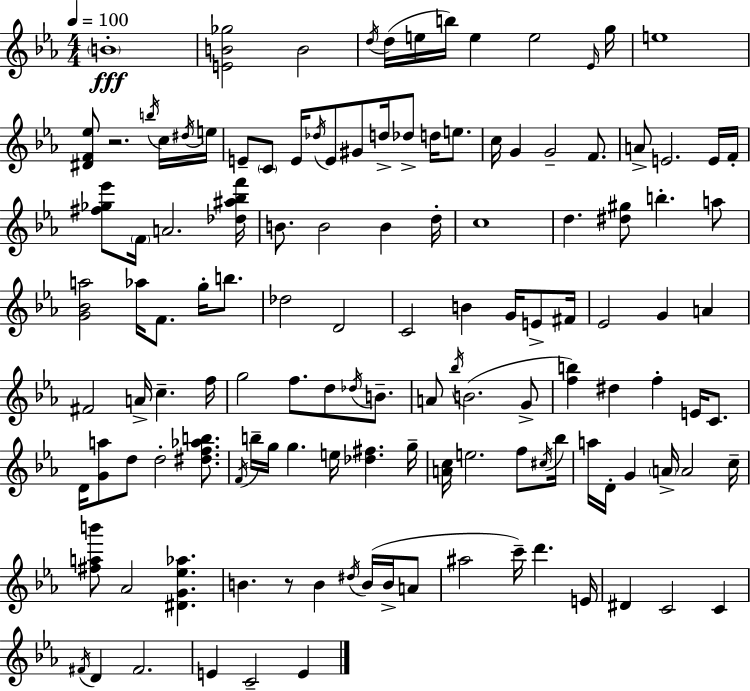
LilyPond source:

{
  \clef treble
  \numericTimeSignature
  \time 4/4
  \key c \minor
  \tempo 4 = 100
  \parenthesize b'1-.\fff | <e' b' ges''>2 b'2 | \acciaccatura { d''16 } d''16( e''16 b''16) e''4 e''2 \grace { ees'16 } g''16 | e''1 | \break <dis' f' ees''>8 r2. \acciaccatura { b''16 } c''16 \acciaccatura { dis''16 } e''16 | e'8-- \parenthesize c'8 e'16 \acciaccatura { des''16 } e'8 gis'8 d''16-> des''8-> d''16 e''8. | c''16 g'4 g'2-- f'8. | a'8-> e'2. e'16 f'16-. | \break <fis'' ges'' ees'''>8 \parenthesize f'16 a'2. <des'' ais'' bes'' f'''>16 | b'8. b'2 b'4 d''16-. | c''1 | d''4. <dis'' gis''>8 b''4.-. a''8 | \break <g' bes' a''>2 aes''16 f'8. g''16-. b''8. | des''2 d'2 | c'2 b'4 g'16 e'8-> fis'16 | ees'2 g'4 a'4 | \break fis'2 a'16-> c''4.-- f''16 | g''2 f''8. d''8 \acciaccatura { des''16 } b'8.-- | a'8 \acciaccatura { bes''16 } b'2.( g'8-> | <f'' b''>4) dis''4 f''4-. e'16 c'8. | \break d'16 <g' a''>8 d''8 d''2-. <dis'' f'' aes'' b''>8. | \acciaccatura { f'16 } b''16-- g''16 g''4. e''16 <des'' fis''>4. g''16-- | <a' c''>16 e''2. f''8 \acciaccatura { cis''16 } bes''16 | a''16 d'16-. g'4 \parenthesize a'16-> a'2 c''16-- | \break <fis'' a'' b'''>8 aes'2 <dis' g' ees'' aes''>4. | b'4. r8 b'4 \acciaccatura { dis''16 }( b'16 b'16-> a'8 | ais''2 c'''16--) d'''4. e'16 | dis'4 c'2 c'4 | \break \acciaccatura { fis'16 } d'4 fis'2. | e'4 c'2-- e'4 | \bar "|."
}